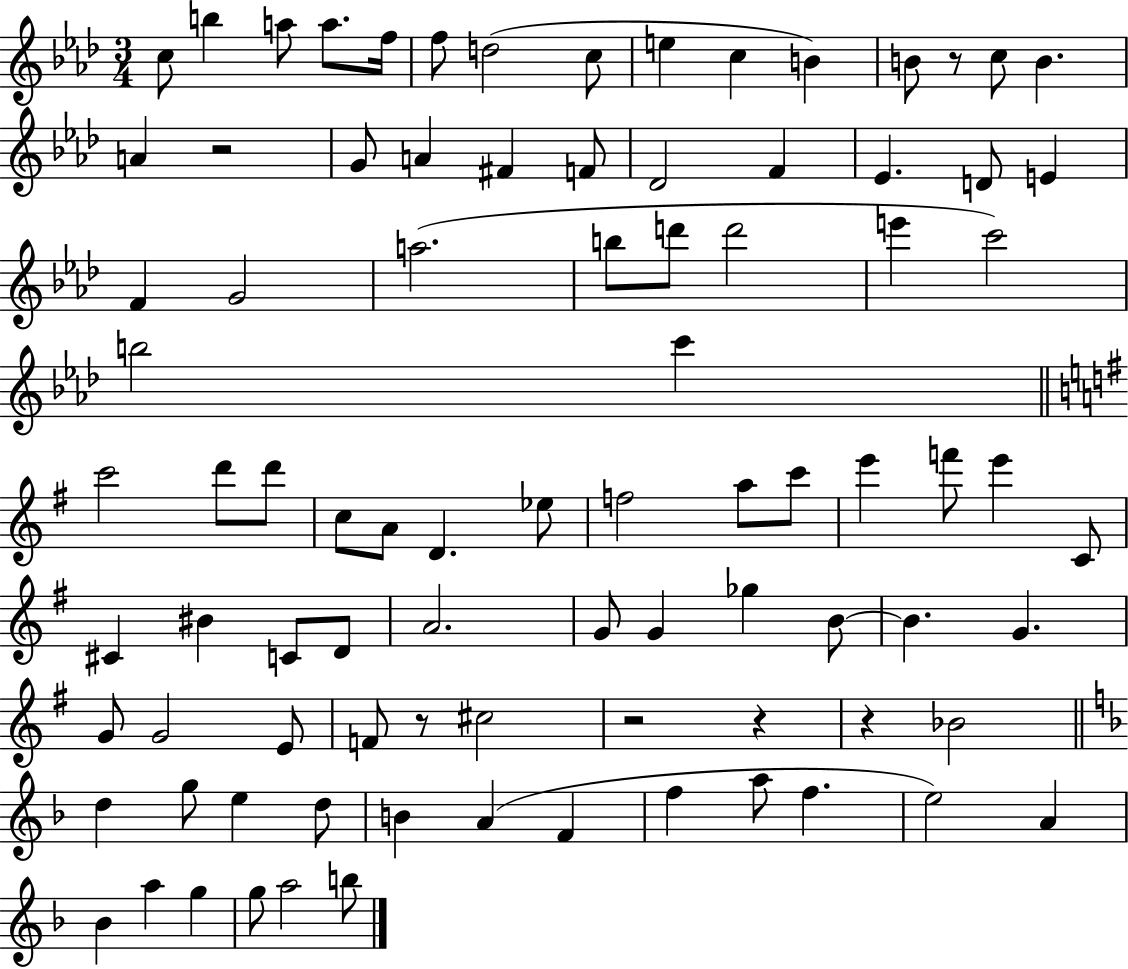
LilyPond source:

{
  \clef treble
  \numericTimeSignature
  \time 3/4
  \key aes \major
  c''8 b''4 a''8 a''8. f''16 | f''8 d''2( c''8 | e''4 c''4 b'4) | b'8 r8 c''8 b'4. | \break a'4 r2 | g'8 a'4 fis'4 f'8 | des'2 f'4 | ees'4. d'8 e'4 | \break f'4 g'2 | a''2.( | b''8 d'''8 d'''2 | e'''4 c'''2) | \break b''2 c'''4 | \bar "||" \break \key g \major c'''2 d'''8 d'''8 | c''8 a'8 d'4. ees''8 | f''2 a''8 c'''8 | e'''4 f'''8 e'''4 c'8 | \break cis'4 bis'4 c'8 d'8 | a'2. | g'8 g'4 ges''4 b'8~ | b'4. g'4. | \break g'8 g'2 e'8 | f'8 r8 cis''2 | r2 r4 | r4 bes'2 | \break \bar "||" \break \key f \major d''4 g''8 e''4 d''8 | b'4 a'4( f'4 | f''4 a''8 f''4. | e''2) a'4 | \break bes'4 a''4 g''4 | g''8 a''2 b''8 | \bar "|."
}